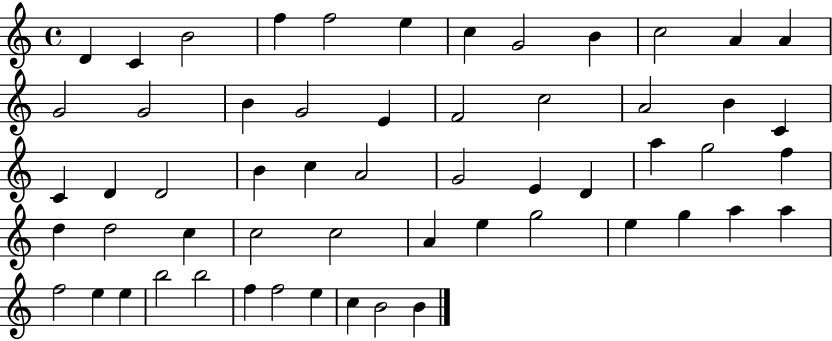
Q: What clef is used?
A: treble